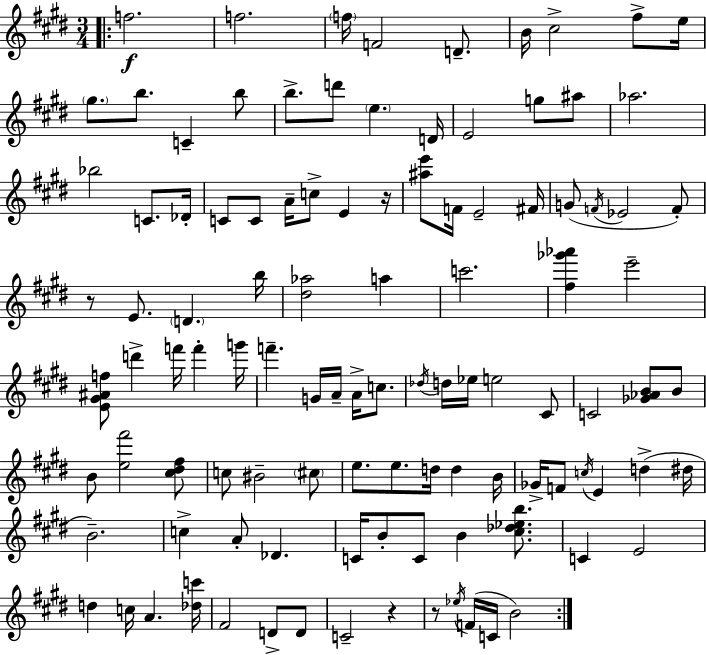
{
  \clef treble
  \numericTimeSignature
  \time 3/4
  \key e \major
  \repeat volta 2 { \bar ".|:" f''2.\f | f''2. | \parenthesize f''16 f'2 d'8.-- | b'16 cis''2-> fis''8-> e''16 | \break \parenthesize gis''8. b''8. c'4-- b''8 | b''8.-> d'''8 \parenthesize e''4. d'16 | e'2 g''8 ais''8 | aes''2. | \break bes''2 c'8. des'16-. | c'8 c'8 a'16-- c''8-> e'4 r16 | <ais'' e'''>8 f'16 e'2-- fis'16 | g'8( \acciaccatura { f'16 } ees'2 f'8-.) | \break r8 e'8. \parenthesize d'4. b''16 | <dis'' aes''>2 a''4 | c'''2. | <fis'' ges''' aes'''>4 e'''2-- | \break <e' gis' ais' f''>8 d'''4-> f'''16 f'''4-. g'''16 | f'''4.-- g'16 a'16-- a'16-> c''8. | \acciaccatura { des''16 } d''16 ees''16 e''2 cis'8 | c'2 <ges' aes' b'>8 b'8 | \break b'8 <e'' fis'''>2 <cis'' dis'' fis''>8 | c''8 bis'2-- \parenthesize cis''8 | e''8. e''8. d''16 d''4 b'16 | ges'16-> f'8 \acciaccatura { c''16 } e'4 d''4->( dis''16 | \break b'2.--) | c''4-> a'8-. des'4. | c'16 b'8-. c'8 b'4 <cis'' des'' ees'' b''>8. | c'4 e'2 | \break d''4 c''16 a'4. <des'' c'''>16 | fis'2 d'8-> d'8 | c'2-- r4 | r8 \acciaccatura { ees''16 }( f'16 c'16 b'2) | \break }
}